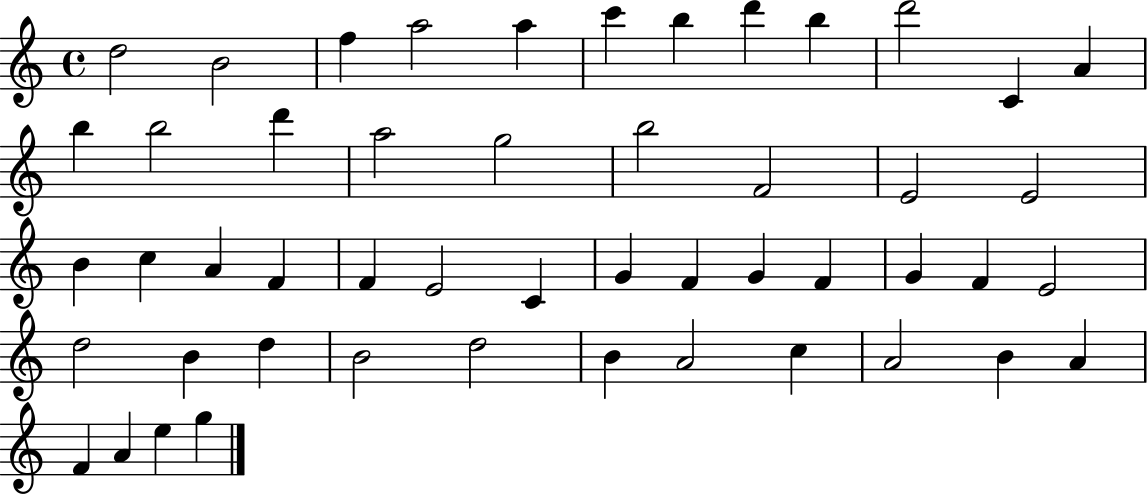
D5/h B4/h F5/q A5/h A5/q C6/q B5/q D6/q B5/q D6/h C4/q A4/q B5/q B5/h D6/q A5/h G5/h B5/h F4/h E4/h E4/h B4/q C5/q A4/q F4/q F4/q E4/h C4/q G4/q F4/q G4/q F4/q G4/q F4/q E4/h D5/h B4/q D5/q B4/h D5/h B4/q A4/h C5/q A4/h B4/q A4/q F4/q A4/q E5/q G5/q